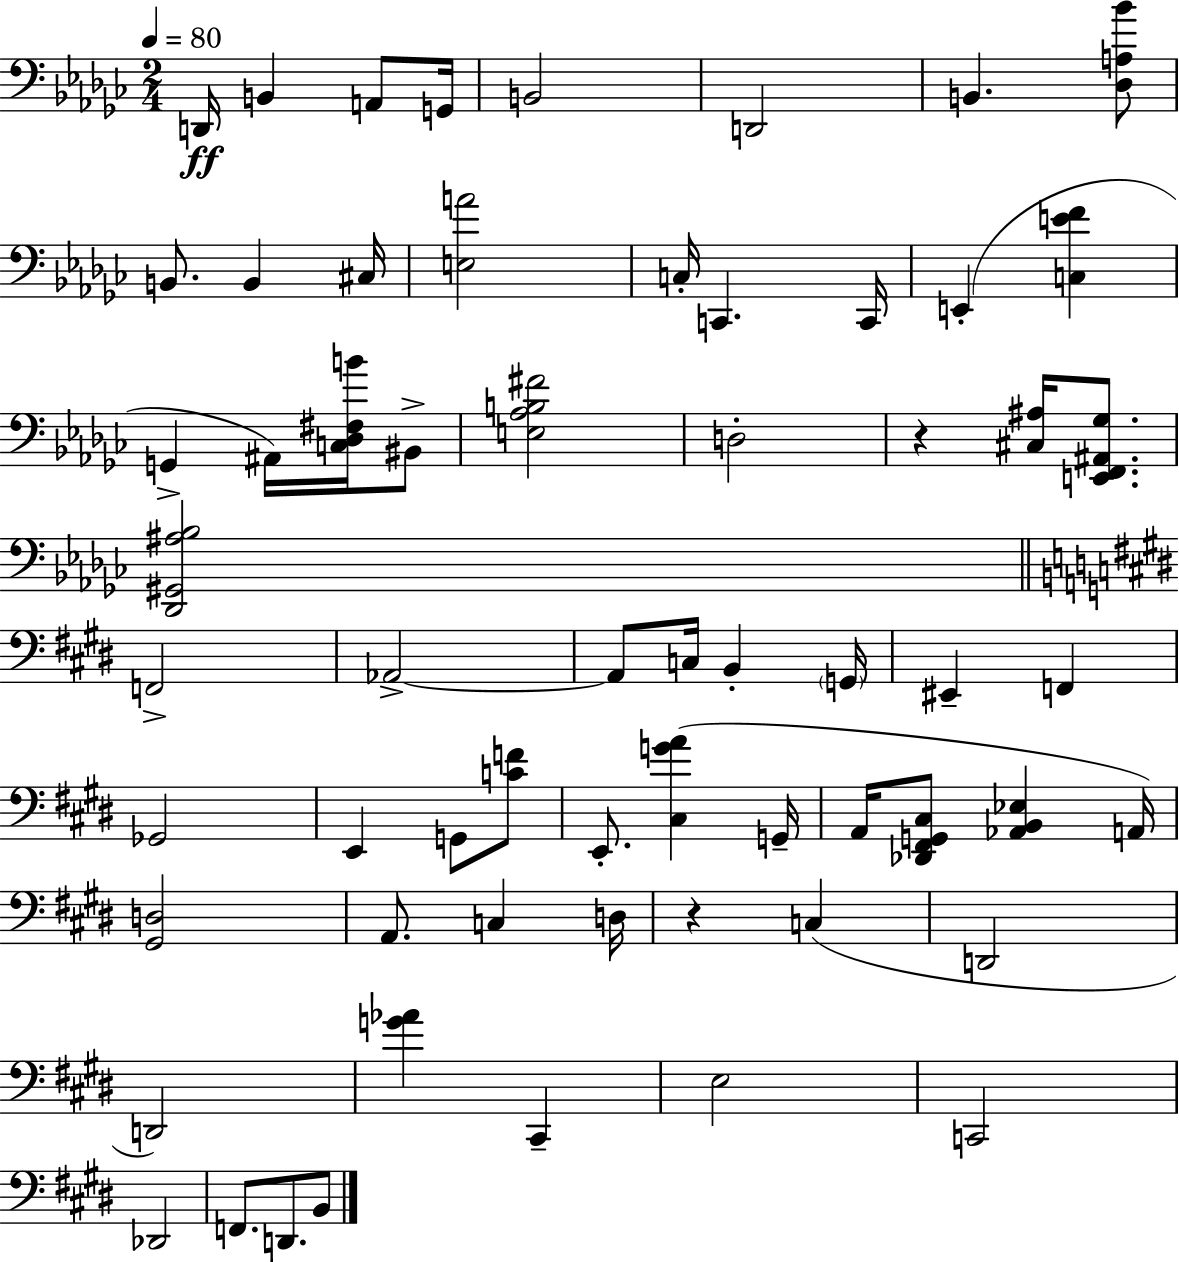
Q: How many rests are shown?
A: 2